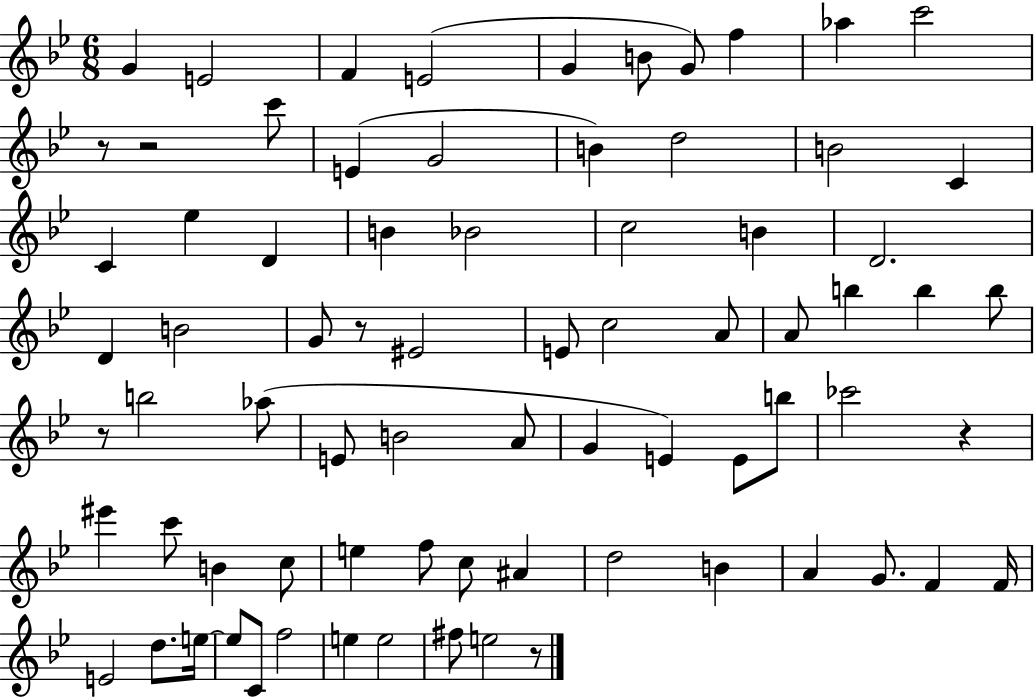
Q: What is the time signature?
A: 6/8